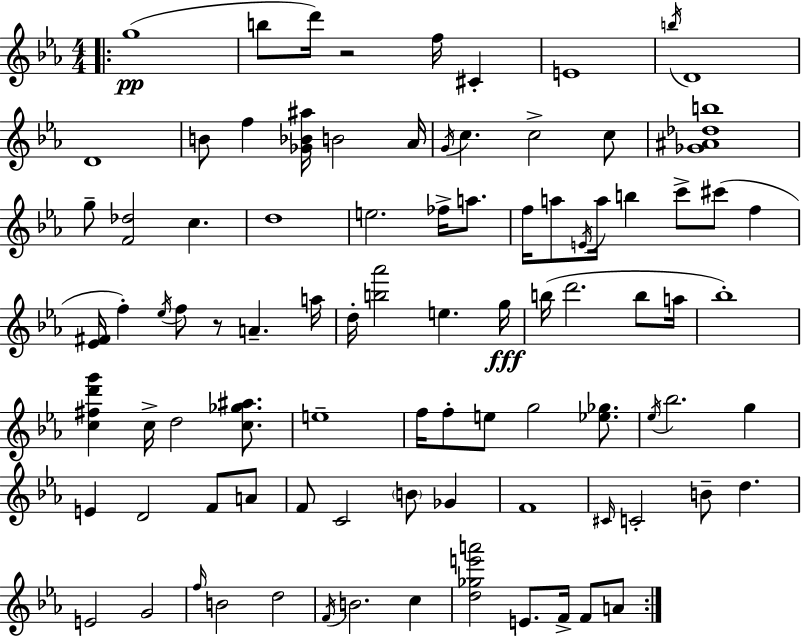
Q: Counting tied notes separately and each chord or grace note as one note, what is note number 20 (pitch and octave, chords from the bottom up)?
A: G5